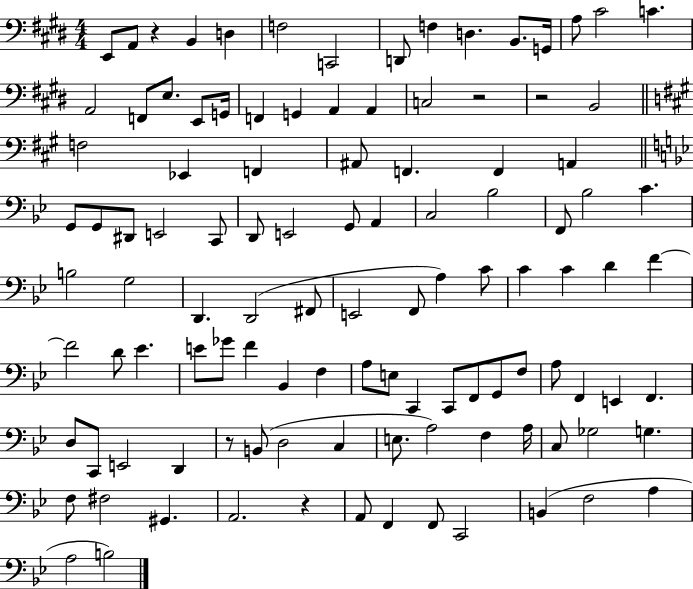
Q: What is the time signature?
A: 4/4